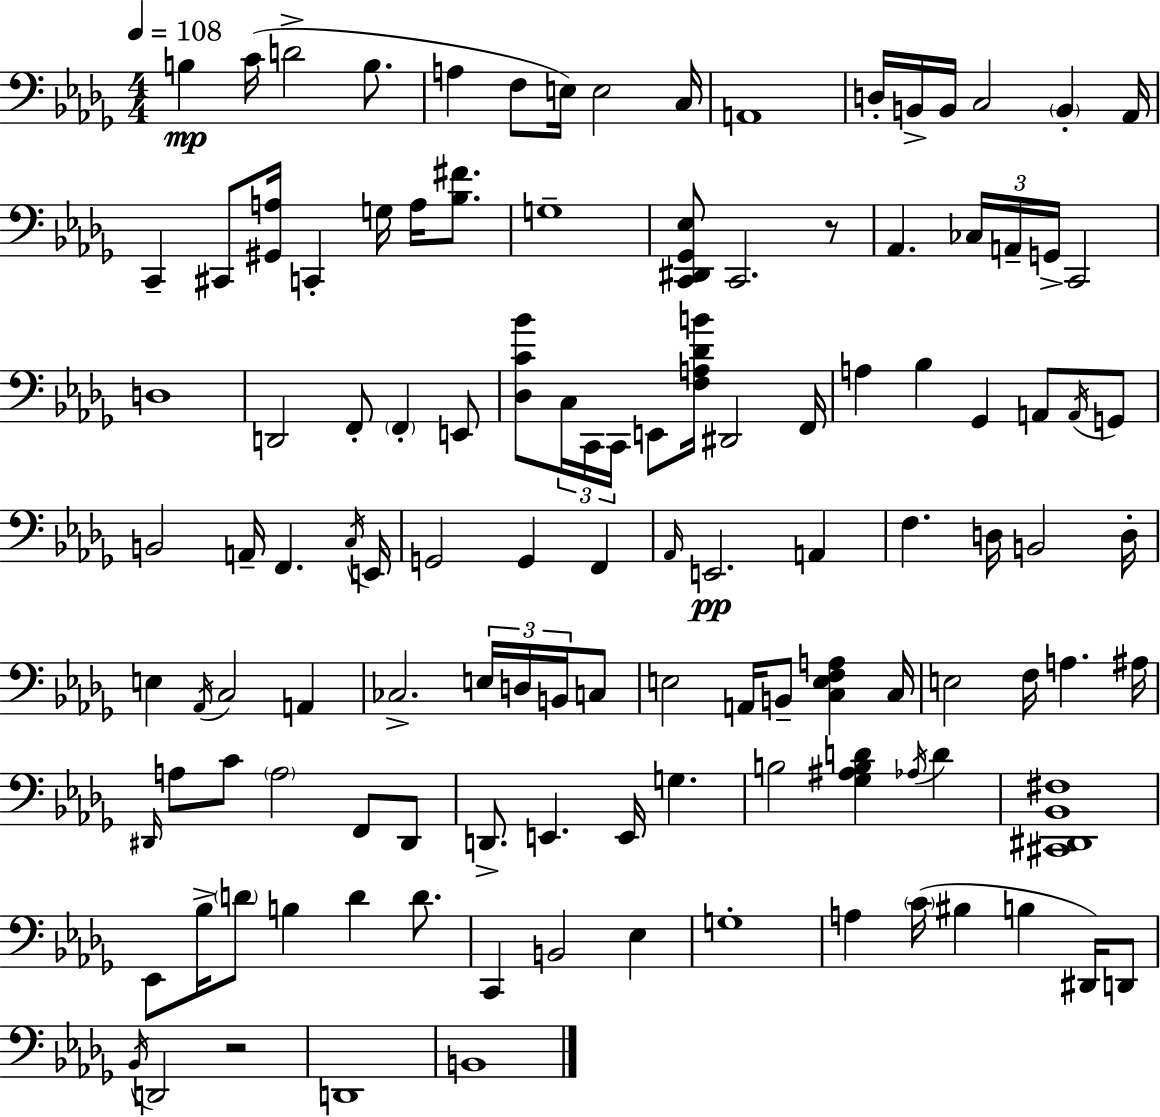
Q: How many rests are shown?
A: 2